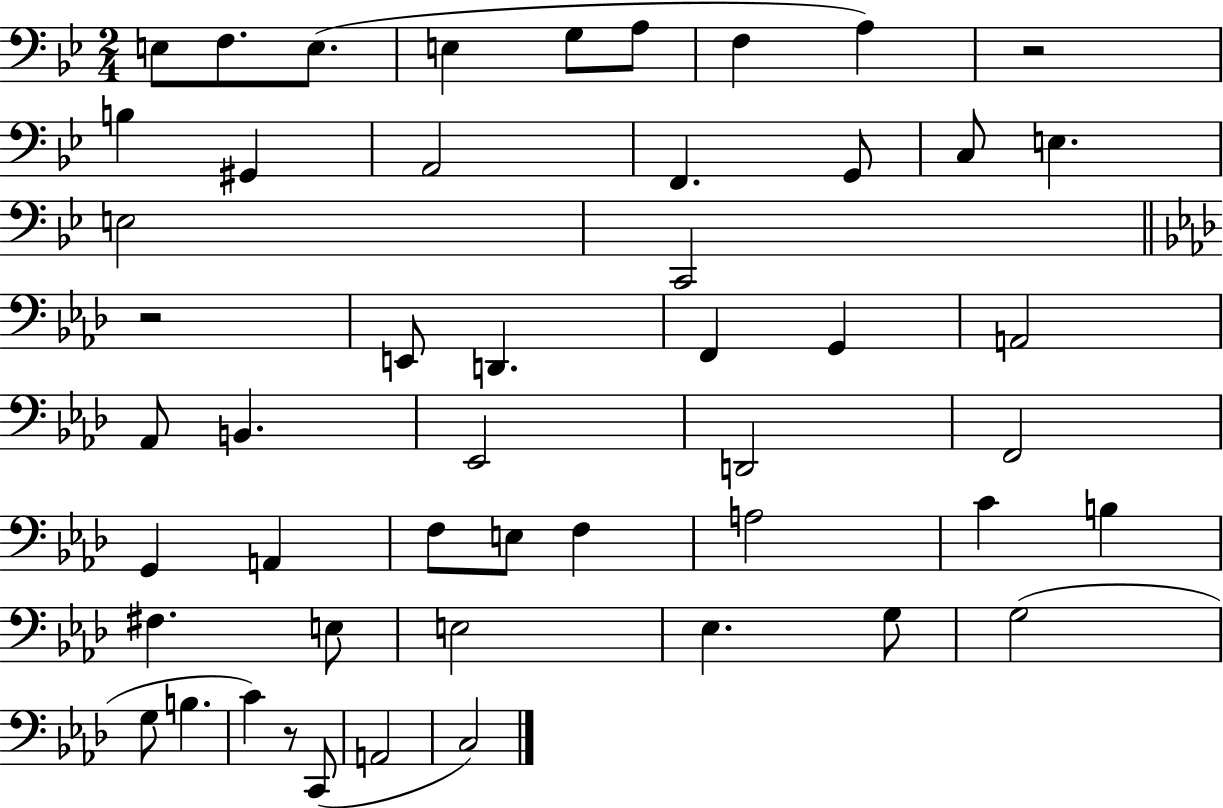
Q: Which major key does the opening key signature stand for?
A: Bb major